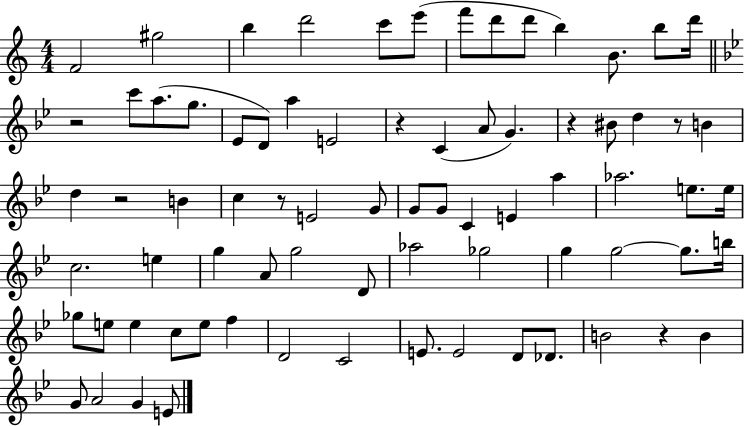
F4/h G#5/h B5/q D6/h C6/e E6/e F6/e D6/e D6/e B5/q B4/e. B5/e D6/s R/h C6/e A5/e. G5/e. Eb4/e D4/e A5/q E4/h R/q C4/q A4/e G4/q. R/q B#4/e D5/q R/e B4/q D5/q R/h B4/q C5/q R/e E4/h G4/e G4/e G4/e C4/q E4/q A5/q Ab5/h. E5/e. E5/s C5/h. E5/q G5/q A4/e G5/h D4/e Ab5/h Gb5/h G5/q G5/h G5/e. B5/s Gb5/e E5/e E5/q C5/e E5/e F5/q D4/h C4/h E4/e. E4/h D4/e Db4/e. B4/h R/q B4/q G4/e A4/h G4/q E4/e